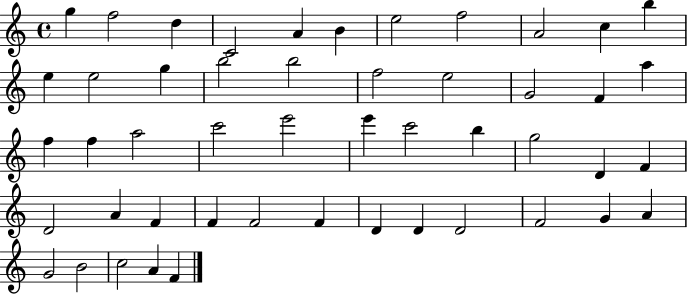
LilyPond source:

{
  \clef treble
  \time 4/4
  \defaultTimeSignature
  \key c \major
  g''4 f''2 d''4 | c'2 a'4 b'4 | e''2 f''2 | a'2 c''4 b''4 | \break e''4 e''2 g''4 | b''2 b''2 | f''2 e''2 | g'2 f'4 a''4 | \break f''4 f''4 a''2 | c'''2 e'''2 | e'''4 c'''2 b''4 | g''2 d'4 f'4 | \break d'2 a'4 f'4 | f'4 f'2 f'4 | d'4 d'4 d'2 | f'2 g'4 a'4 | \break g'2 b'2 | c''2 a'4 f'4 | \bar "|."
}